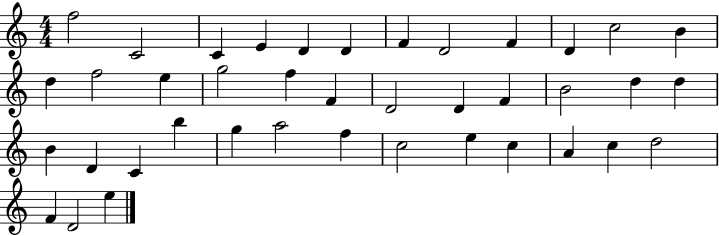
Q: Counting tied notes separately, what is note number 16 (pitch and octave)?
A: G5